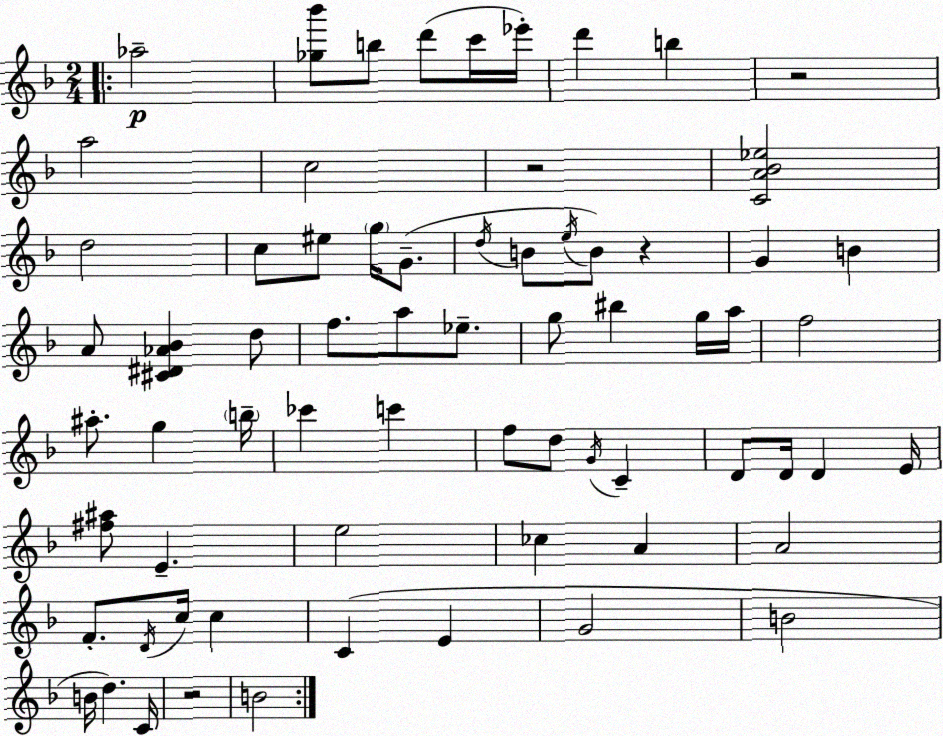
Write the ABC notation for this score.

X:1
T:
M:2/4
L:1/8
K:F
|: !p!!tenuto!_a4 | [_gb'] =b (d' c'/2 ._e'/2) | d'2 =b2 | z4 |
a4 | c4 | z4 | [CAB_e]4 |
d4 | c ^e g/2 (!tenuto!G3/2 | {/d/2} =B {/e/2} =B) z2 | G2 =B2 |
A [^C^D_AB]2 =d | f3/2 a !tenuto!_e3/2 | g ^b2 g/2 a/2 | f4 |
.^a3/2 g2 !tenuto!=b/2 | _c'2 =c'2 | f d {/G/2} !tenuto!C2 | D D/2 D2 E/2 |
[^f^a] !tenuto!E3 | e4 | _c2 A2 | A4 |
.F3/2 {/D/2} c/2 c2 | (C2 E2 | G4 | =B4 |
=B/2 d3) C/2 | z4 | =B4 :|